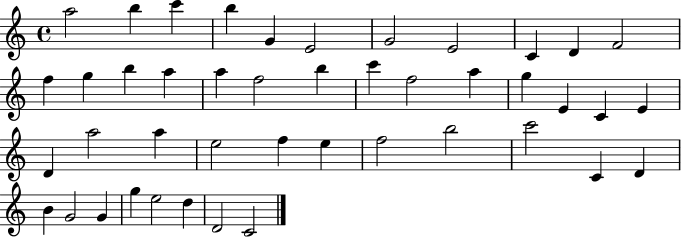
X:1
T:
M:C
L:1/8
K:C
a4 b2 c'2 | b2 G2 E4 | G4 E4 | C2 D2 F4 |
f2 g2 b2 a2 | a2 f4 b2 | c'2 f4 a2 | g2 E2 C2 E2 |
D2 a4 a2 | e4 f2 e2 | f4 b4 | c'4 C2 D2 |
B2 G4 G2 | g2 e4 d2 | D4 C4 |]